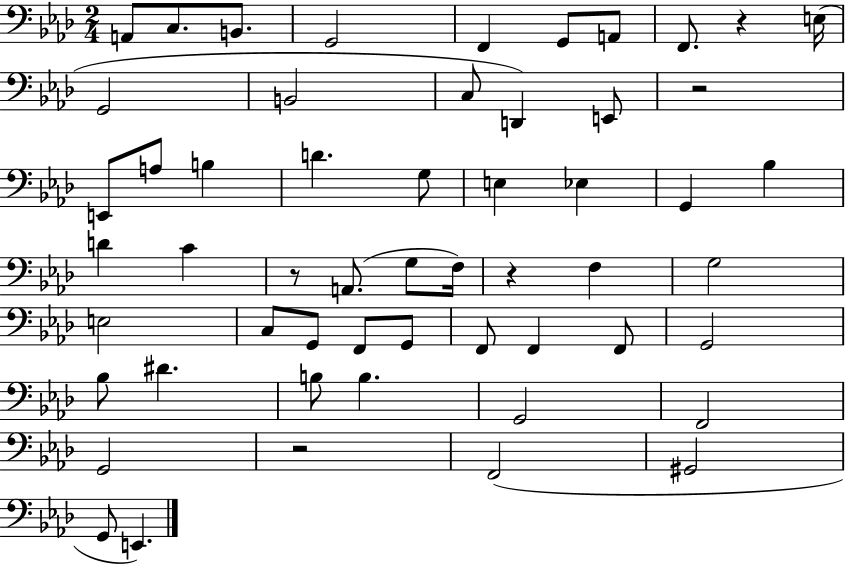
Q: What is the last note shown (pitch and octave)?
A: E2